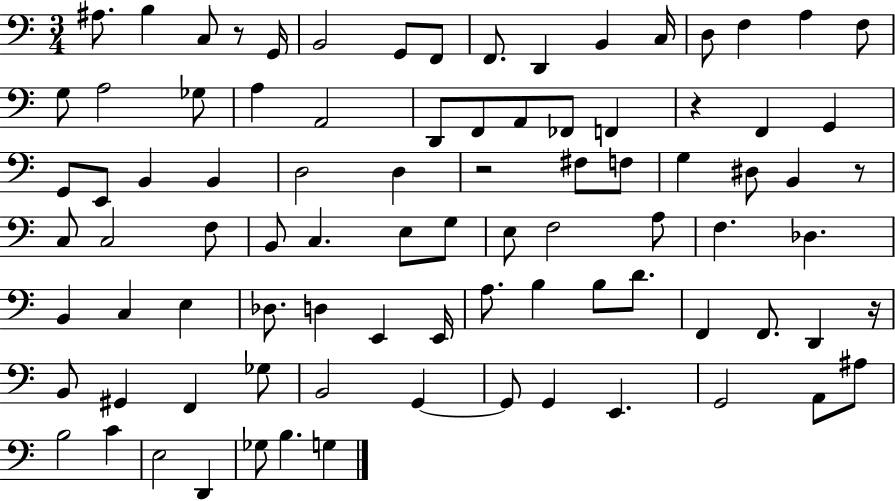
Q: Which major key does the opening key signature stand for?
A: C major